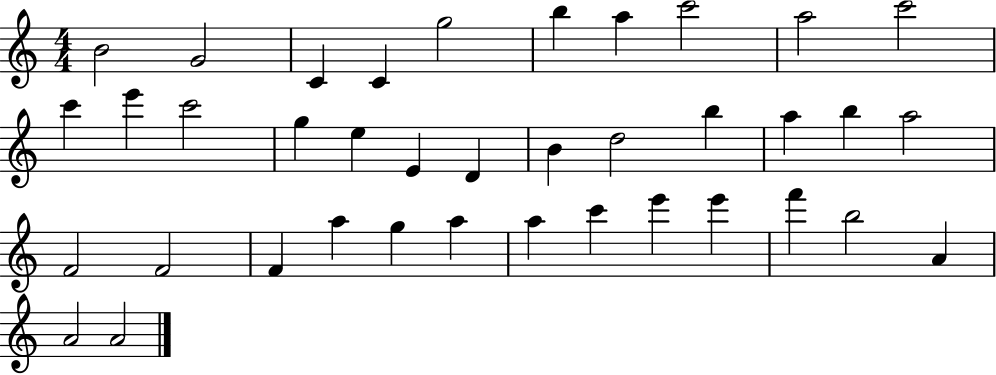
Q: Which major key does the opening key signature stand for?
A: C major